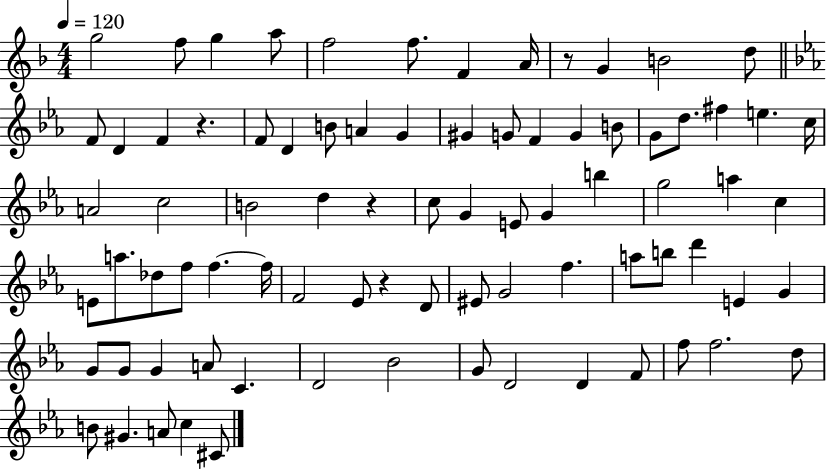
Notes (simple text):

G5/h F5/e G5/q A5/e F5/h F5/e. F4/q A4/s R/e G4/q B4/h D5/e F4/e D4/q F4/q R/q. F4/e D4/q B4/e A4/q G4/q G#4/q G4/e F4/q G4/q B4/e G4/e D5/e. F#5/q E5/q. C5/s A4/h C5/h B4/h D5/q R/q C5/e G4/q E4/e G4/q B5/q G5/h A5/q C5/q E4/e A5/e. Db5/e F5/e F5/q. F5/s F4/h Eb4/e R/q D4/e E#4/e G4/h F5/q. A5/e B5/e D6/q E4/q G4/q G4/e G4/e G4/q A4/e C4/q. D4/h Bb4/h G4/e D4/h D4/q F4/e F5/e F5/h. D5/e B4/e G#4/q. A4/e C5/q C#4/e